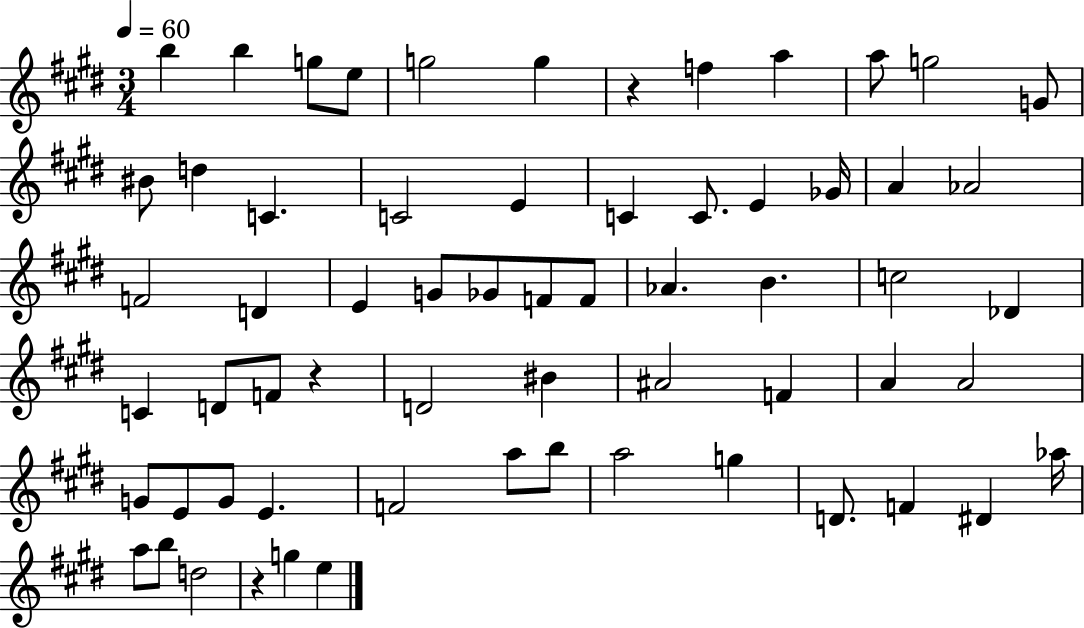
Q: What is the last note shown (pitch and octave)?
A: E5